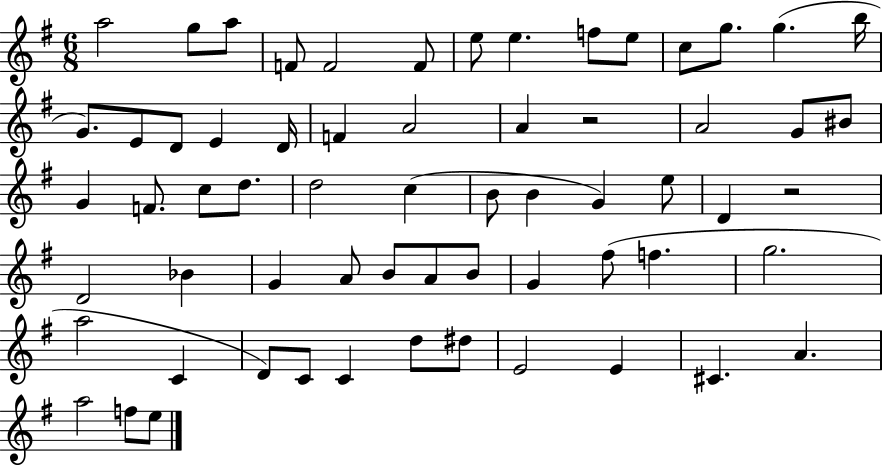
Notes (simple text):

A5/h G5/e A5/e F4/e F4/h F4/e E5/e E5/q. F5/e E5/e C5/e G5/e. G5/q. B5/s G4/e. E4/e D4/e E4/q D4/s F4/q A4/h A4/q R/h A4/h G4/e B#4/e G4/q F4/e. C5/e D5/e. D5/h C5/q B4/e B4/q G4/q E5/e D4/q R/h D4/h Bb4/q G4/q A4/e B4/e A4/e B4/e G4/q F#5/e F5/q. G5/h. A5/h C4/q D4/e C4/e C4/q D5/e D#5/e E4/h E4/q C#4/q. A4/q. A5/h F5/e E5/e